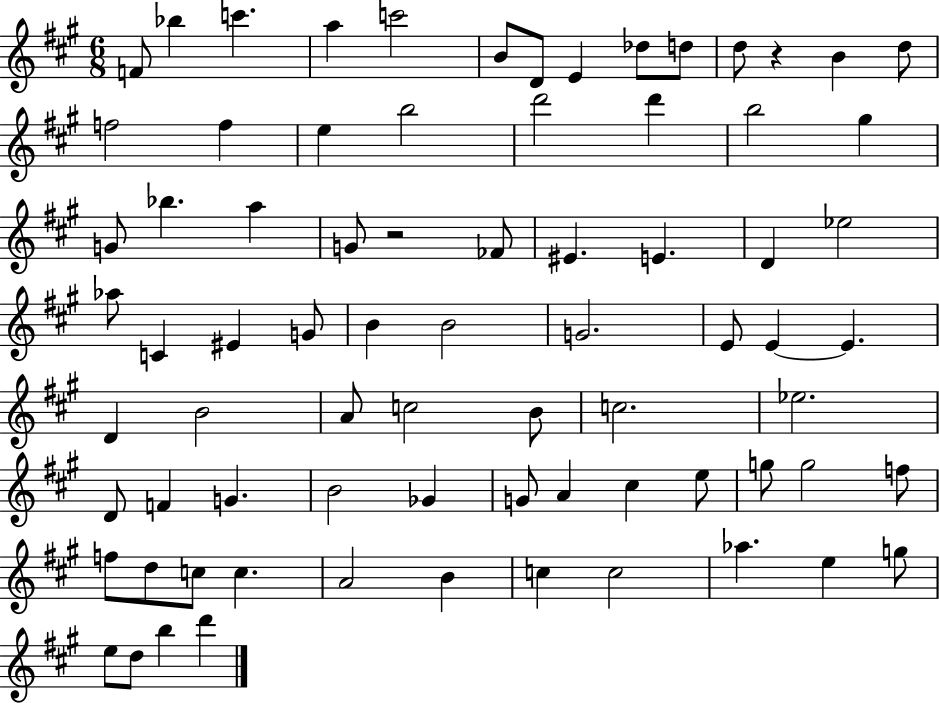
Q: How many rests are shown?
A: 2